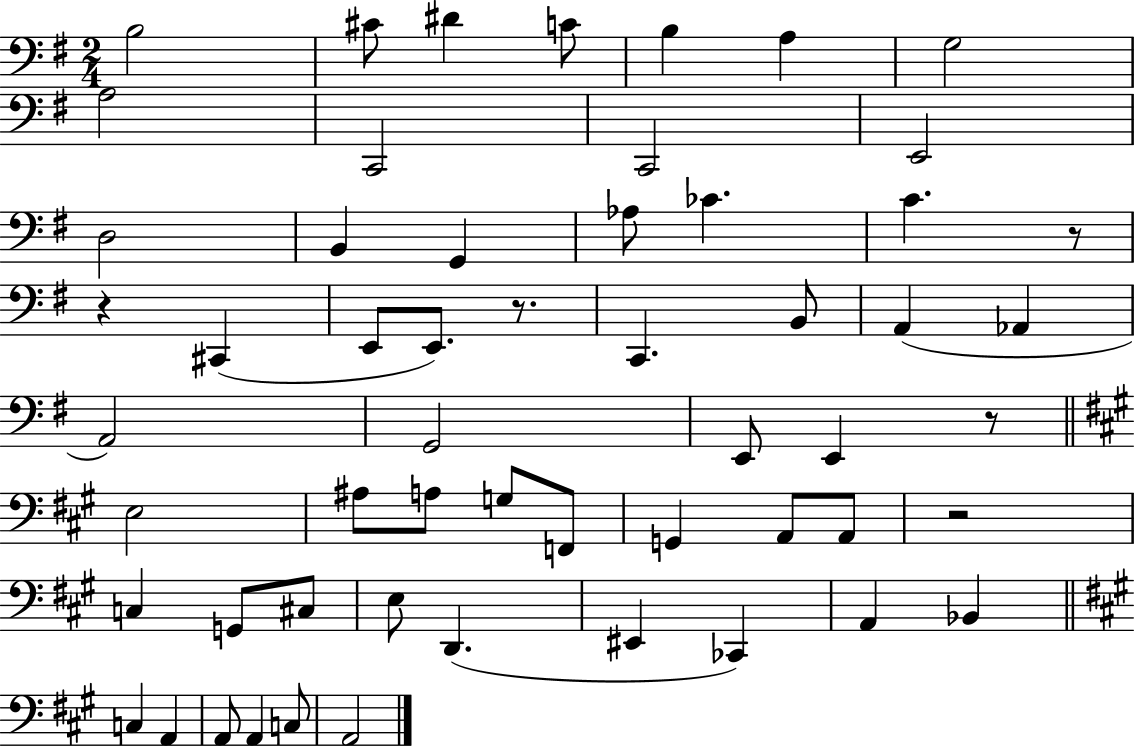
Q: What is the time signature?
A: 2/4